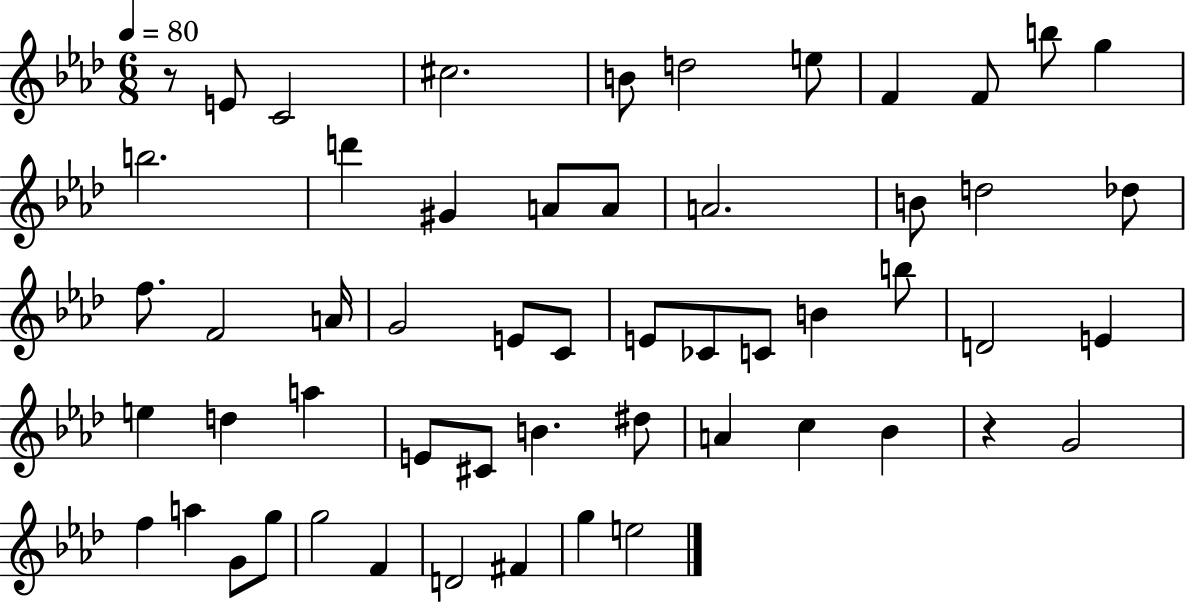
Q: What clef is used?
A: treble